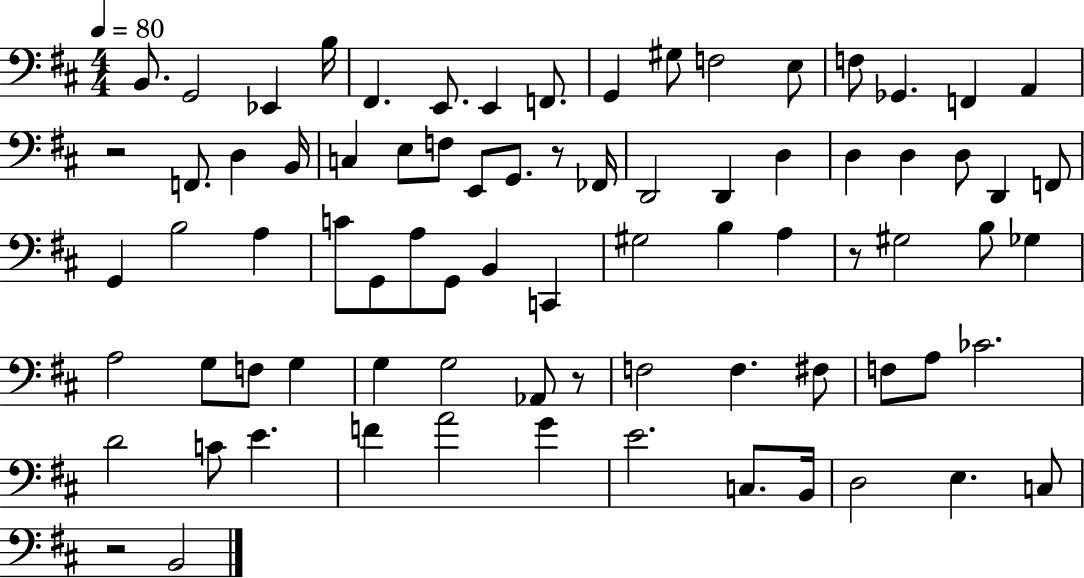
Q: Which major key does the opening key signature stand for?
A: D major